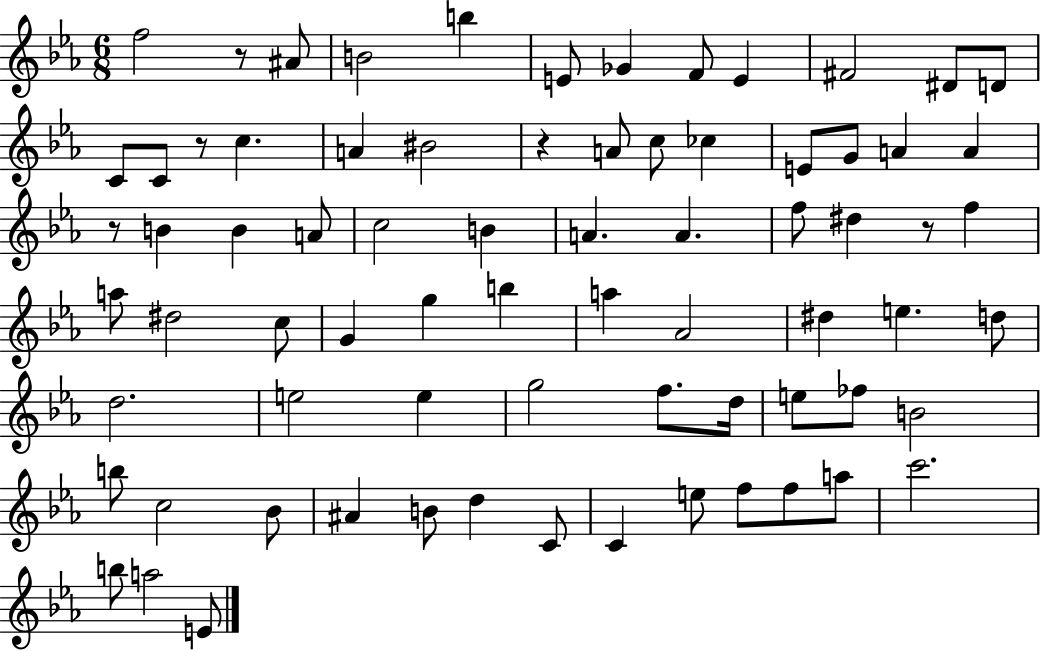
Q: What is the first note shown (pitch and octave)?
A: F5